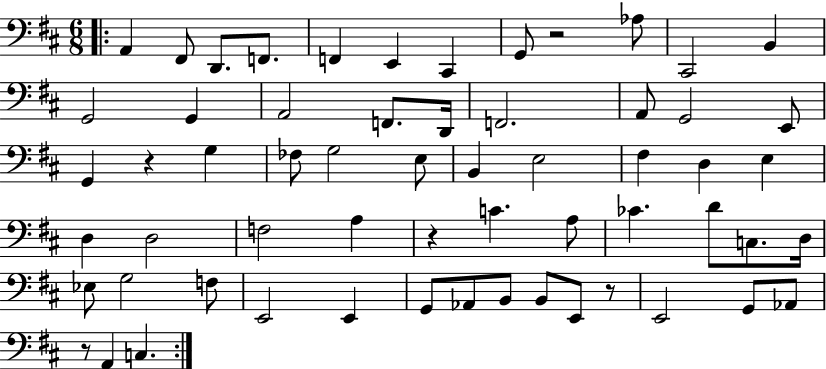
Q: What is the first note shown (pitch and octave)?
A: A2